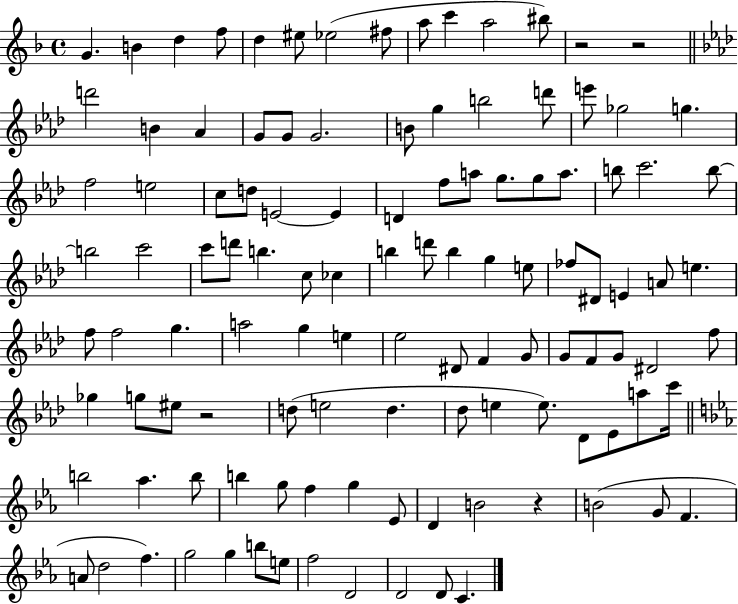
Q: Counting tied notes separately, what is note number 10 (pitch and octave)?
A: C6